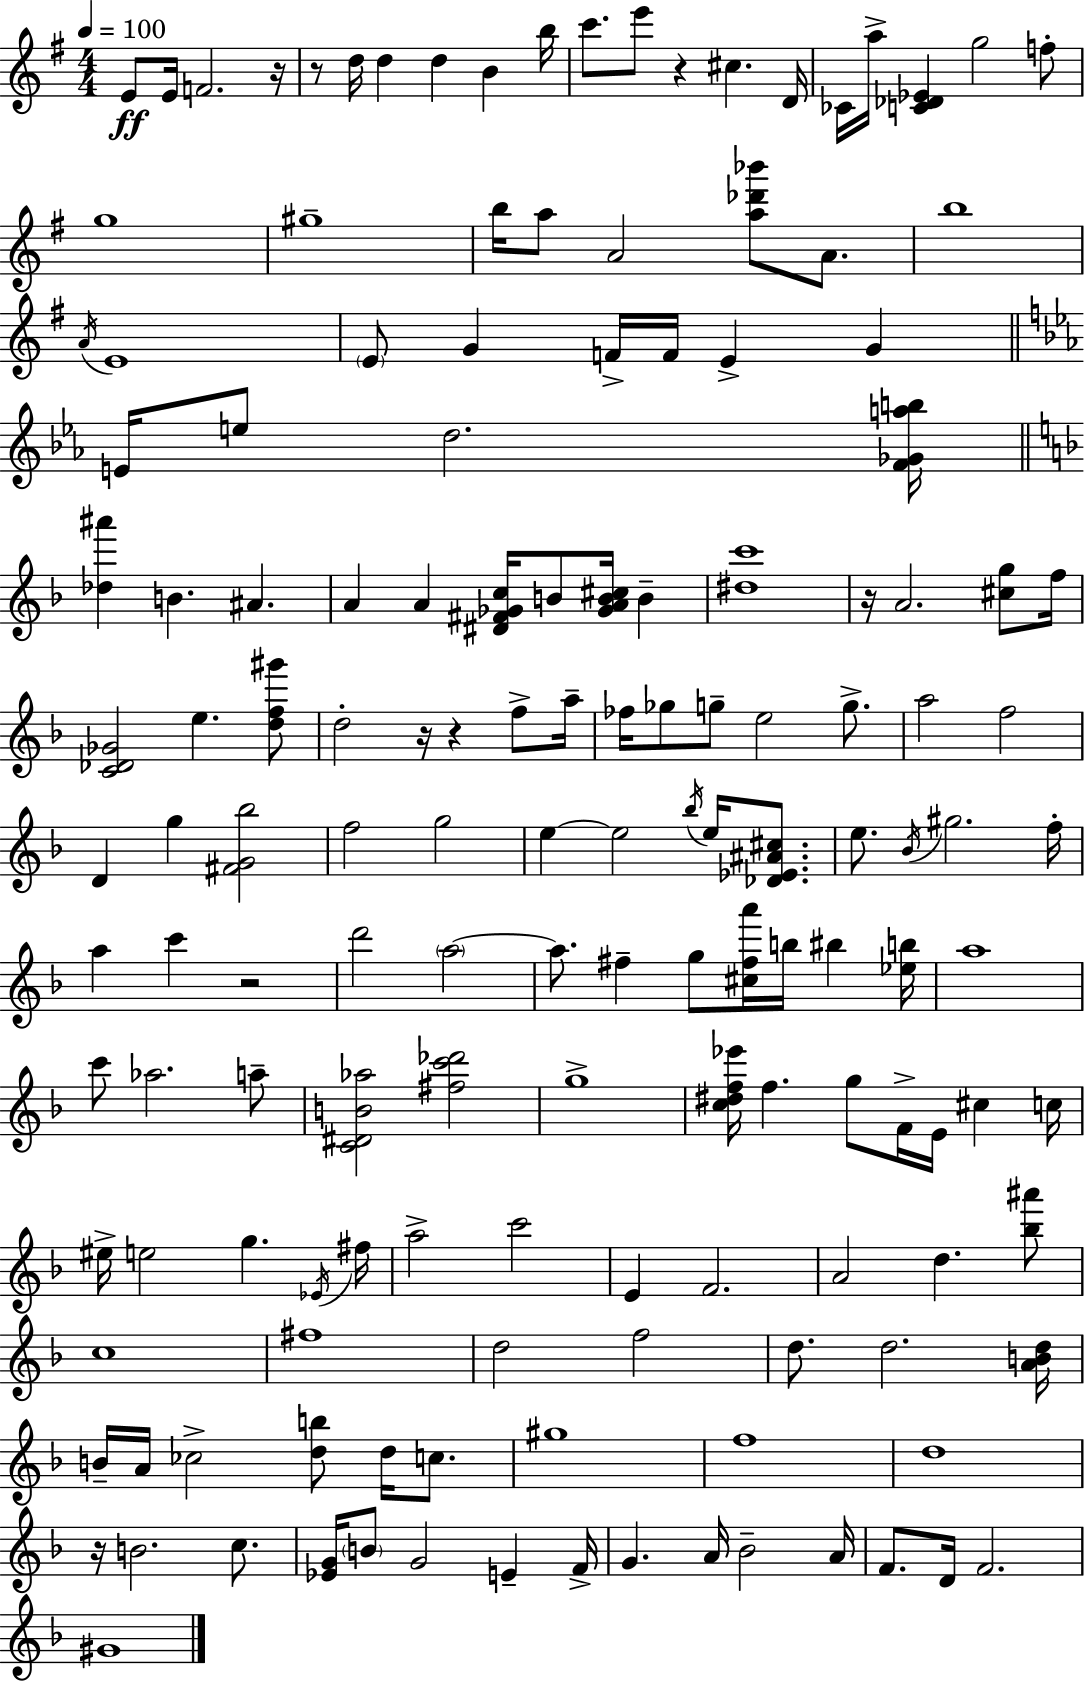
E4/e E4/s F4/h. R/s R/e D5/s D5/q D5/q B4/q B5/s C6/e. E6/e R/q C#5/q. D4/s Cb4/s A5/s [C4,Db4,Eb4]/q G5/h F5/e G5/w G#5/w B5/s A5/e A4/h [A5,Db6,Bb6]/e A4/e. B5/w {A4/s} E4/w E4/e G4/q F4/s F4/s E4/q G4/q E4/s E5/e D5/h. [F4,Gb4,A5,B5]/s [Db5,A#6]/q B4/q. A#4/q. A4/q A4/q [D#4,F#4,Gb4,C5]/s B4/e [Gb4,A4,B4,C#5]/s B4/q [D#5,C6]/w R/s A4/h. [C#5,G5]/e F5/s [C4,Db4,Gb4]/h E5/q. [D5,F5,G#6]/e D5/h R/s R/q F5/e A5/s Fb5/s Gb5/e G5/e E5/h G5/e. A5/h F5/h D4/q G5/q [F#4,G4,Bb5]/h F5/h G5/h E5/q E5/h {Bb5/s} E5/s [Db4,Eb4,A#4,C#5]/e. E5/e. {Bb4/s} G#5/h. F5/s A5/q C6/q R/h D6/h A5/h A5/e. F#5/q G5/e [C#5,F#5,A6]/s B5/s B#5/q [Eb5,B5]/s A5/w C6/e Ab5/h. A5/e [C4,D#4,B4,Ab5]/h [F#5,C6,Db6]/h G5/w [C5,D#5,F5,Eb6]/s F5/q. G5/e F4/s E4/s C#5/q C5/s E#5/s E5/h G5/q. {Eb4/s} F#5/s A5/h C6/h E4/q F4/h. A4/h D5/q. [Bb5,A#6]/e C5/w F#5/w D5/h F5/h D5/e. D5/h. [A4,B4,D5]/s B4/s A4/s Cb5/h [D5,B5]/e D5/s C5/e. G#5/w F5/w D5/w R/s B4/h. C5/e. [Eb4,G4]/s B4/e G4/h E4/q F4/s G4/q. A4/s Bb4/h A4/s F4/e. D4/s F4/h. G#4/w